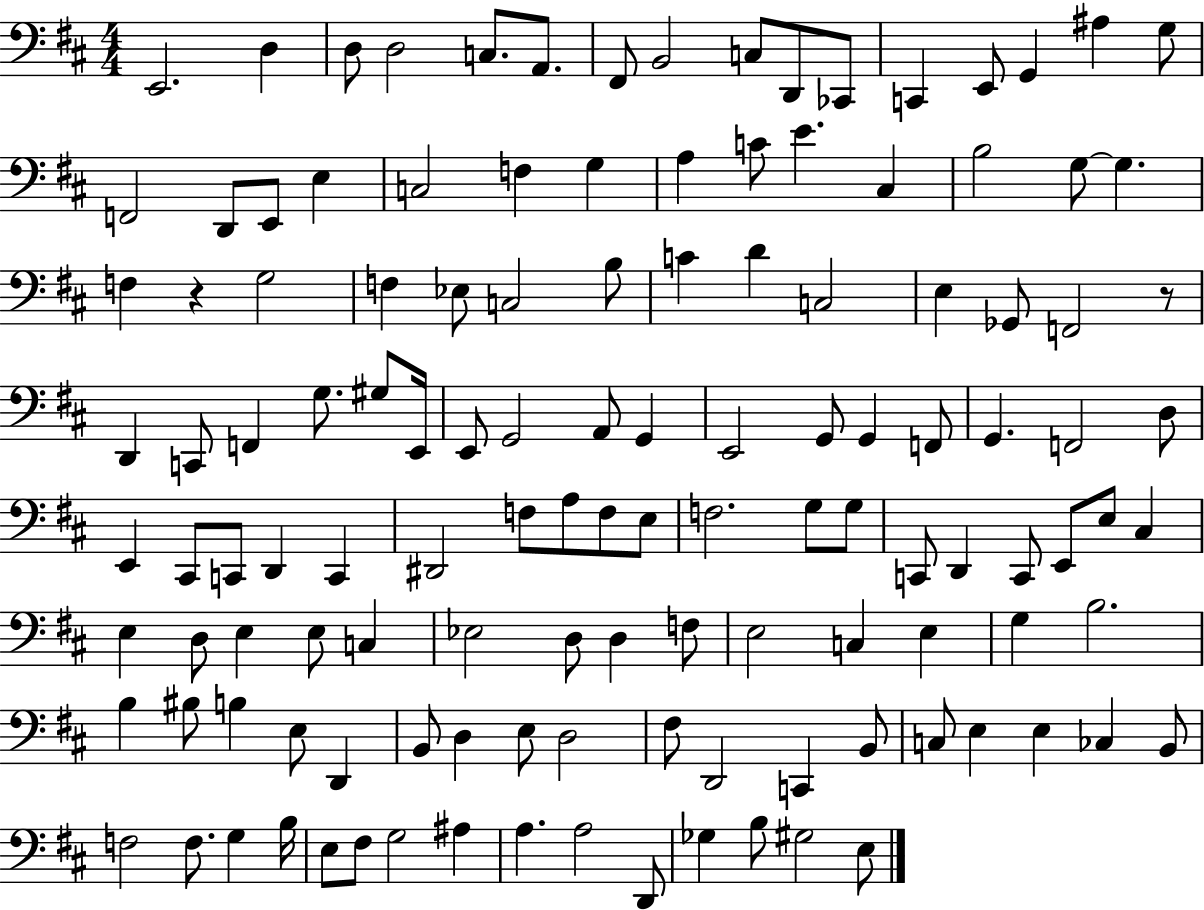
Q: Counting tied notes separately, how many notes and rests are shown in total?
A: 127